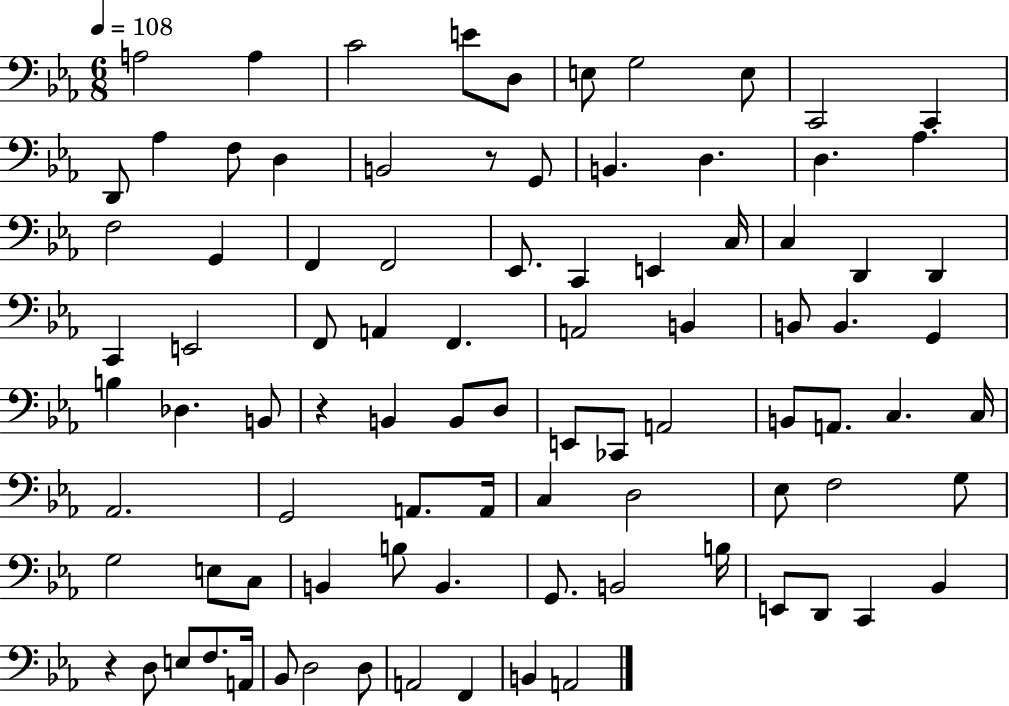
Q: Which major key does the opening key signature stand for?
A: Eb major